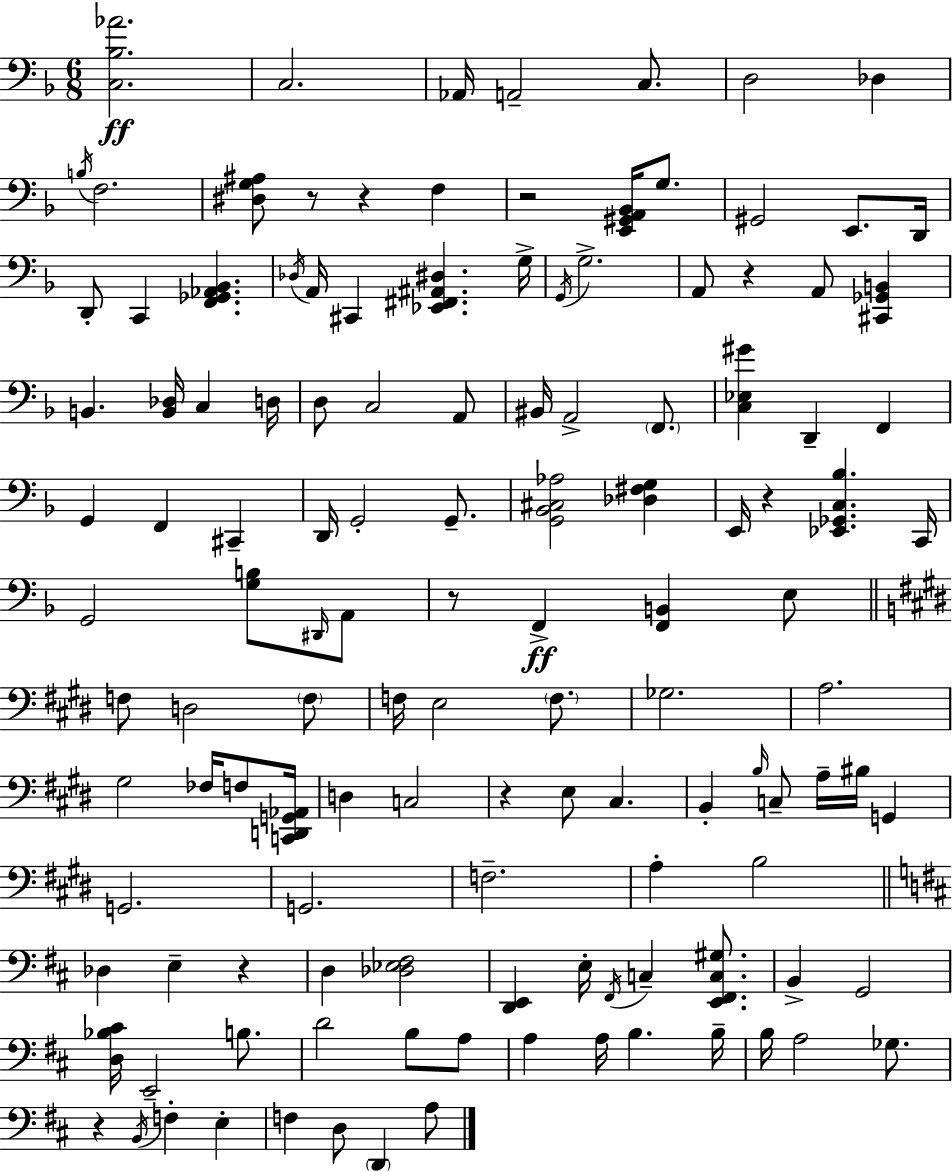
X:1
T:
M:6/8
L:1/8
K:F clef=bass
!ff![C,B,_A]6 | C,6 | _A,,/2 !tenuto!=A,,4 C,3/2 | D,4 _D,2 |
{/=B,/2} F,6 | [^D,G,^A,] z z2 F,2 | z4 [E,,^G,,A,,B,,]/2 =G,3/2 | ^G,,4 E,,3/2 D,,/2 |
.D,, C,,2 [F,,_G,,_A,,B,,]3 | {/_D,/2} A,,/2 ^C,,2 [_E,,^F,,^A,,^D,]3 !accent!G,/2 | {/G,,/2} !accent!G,6 | A,, z2 A,, [^C,,_G,,=B,,]2 |
=B,,3 [=B,,_D,]/2 C,2 =D,/2 | D, C,4 A,, | ^B,,/2 !accent!A,,4 F,,3/2 | [C,_E,^G]2 !tenuto!D,,2 F,,2 |
G,,2 F,,2 !tenuto!^C,,2 | D,,/2 .G,,4 !tenuto!G,,3/2 | [G,,B,,^C,_A,]4 [_D,^F,G,]2 | E,,/2 z2 [_E,,_G,,C,B,]3 C,,/2 |
G,,4 [G,=B,] {^D,,/2} A,, | z !ff!!accent!F,,2 [F,,=B,,]2 E, ||
K:E clef=bass
=F, =D,4 =F, | =F,/2 E,4 =F,3/2 | _G,6 | A,6 |
G,4 _F,/2 =F, [=C,,=D,,=G,,_A,,]/2 | =D,2 =C,4 | z2 E, C,3 | .B,,2 {B,/2} !tenuto!=C, !tenuto!A,/2 ^B,/2 =G,,2 |
=G,,6 | =G,,6 | !tenuto!=F,6 | .A,2 B,4 ||
K:D clef=bass
_D,2 !tenuto!E,2 z2 | D,2 [_D,_E,F,]4 | [D,,E,,]2 .E,/2 {/F,,/2} !tenuto!=C,2 [E,,F,,=C,^G,]3/2 | !accent!B,,2 G,,4 |
[D,_B,C]/2 !tenuto!E,,4 =B,3/2 | D4 B, A, | A,2 A,/2 B,3 !tenuto!B,/2 | B,/2 A,4 _G,3/2 |
z2 {/B,,/2} .=F,2 .E,2 | =F,2 D, D,,2 A, |]